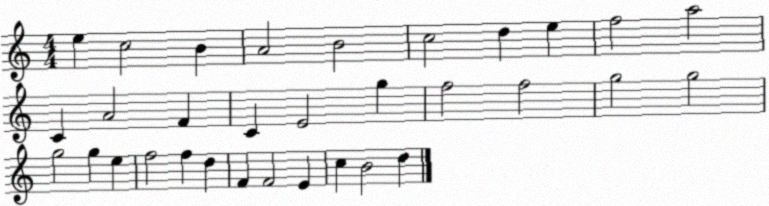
X:1
T:
M:4/4
L:1/8
K:C
e2 c4 B2 | A4 B4 | c4 d2 e2 | f4 a4 |
C2 A4 F2 | C2 E4 g2 | f4 f4 | g4 g4 |
g4 g2 e2 | f4 f2 d2 | F2 F4 E2 | c2 B4 d2 |]